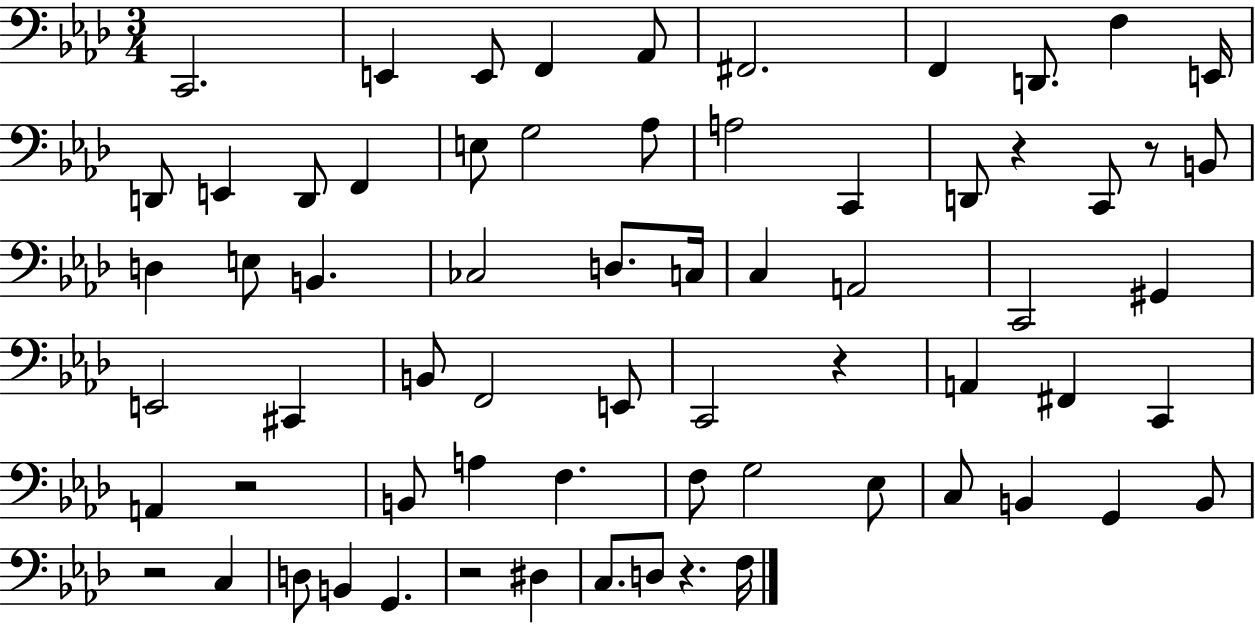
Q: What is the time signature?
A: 3/4